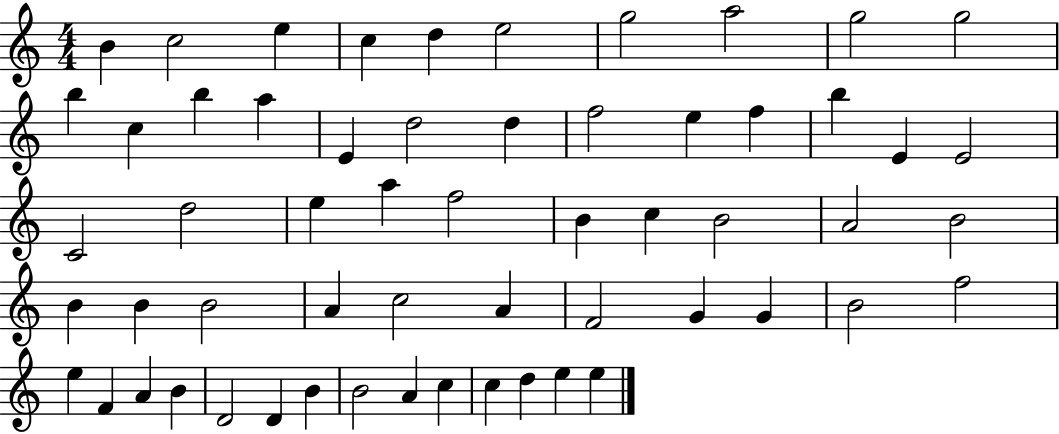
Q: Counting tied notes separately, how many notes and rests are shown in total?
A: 58